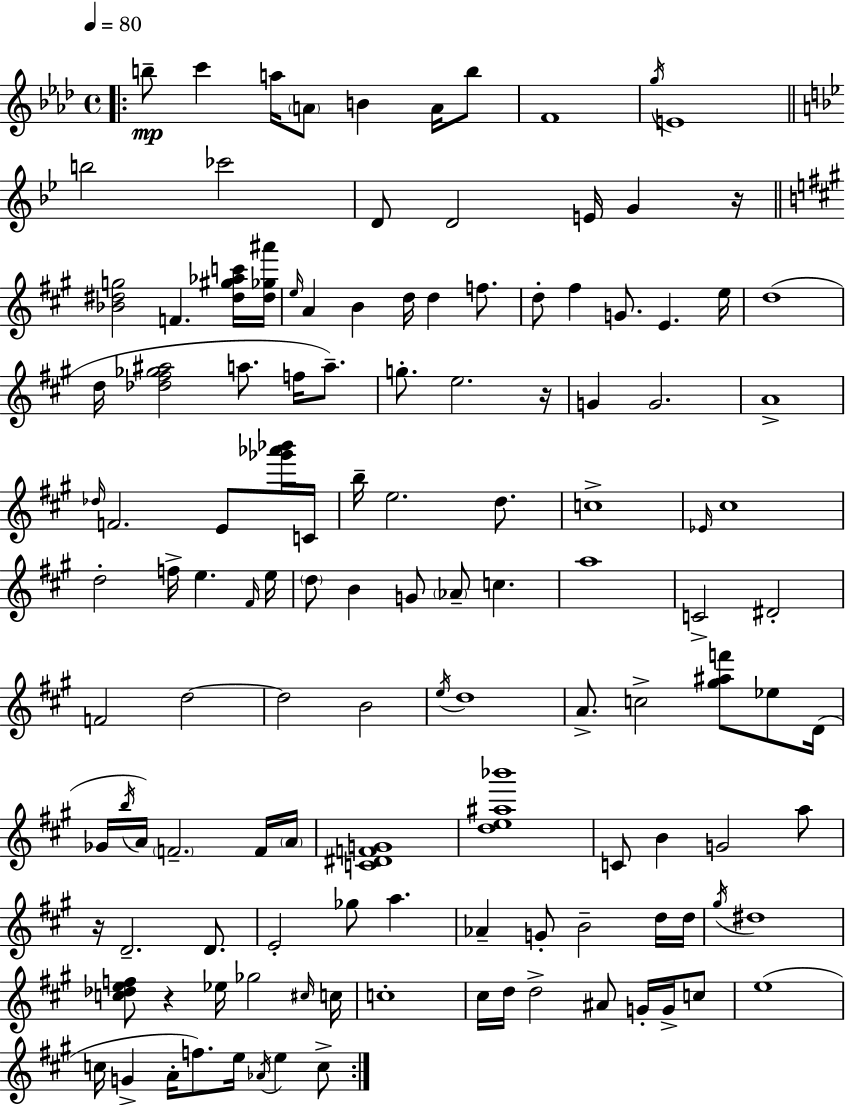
X:1
T:
M:C
L:1/8
Q:1/4=80
K:Fm
|: !mp!!tenuto!=b c'2 =a/2 =A =B2 =A/2 =b | F8 | {/g/2} =E8 ||
K:Bb
=b4 _c'4 | D D4 =E/2 G2 z/2 ||
K:A
[_B^d=g]4 =F3 [^d^g_a=c']/2 [^d_g^a']/2 | {e/2} A2 B2 d/2 d2 =f3/2 | .d f2 =G3/2 E3 e/2 | (d8 |
d/2 [_df_g^a]4 =a3/2 =f/2 !tenuto!=a3/2) | .=g3/2 e6 z/2 | =G2 =G6 | !accent!A8 |
{_d/2} =F6 E [_g'_a'_b']/2 =C/2 | !tenuto!b/2 e6 d3/2 | !accent!=c8 | {_E/2} c8 |
.d4 !accent!=f/2 e3 {^F/2} e/2 | d B2 =G !tenuto!_A =c3 | a8 | !accent!=C4 .^D4 |
=F4 d4- | d4 B4 | {/e/2} d8 | !accent!A3/2 !accent!=c4 [g^a=f'] _e (D/2 |
_G/2 {/b/2} A/2) !tenuto!=F6 =F/2 A/2 | [=C^D=F=G]8 | [de^a_b']8 | =C B2 =G4 a |
z/2 !tenuto!D6 D3/2 | .E4 _g a3 | !tenuto!_A2 .=G !tenuto!B4 d/2 d/2 | {/g/2} ^d8 |
[=c_de=f] z2 _e/2 _g4 {^c/2} =c/2 | .=c8 | c/2 d/2 !accent!d4 ^A .=G/2 !accent!=G/2 =c | (e8 |
=c/2 !accent!=G2 .A/2 =f3/2) e/2 {/_A/2} e2 !accent!=c :|